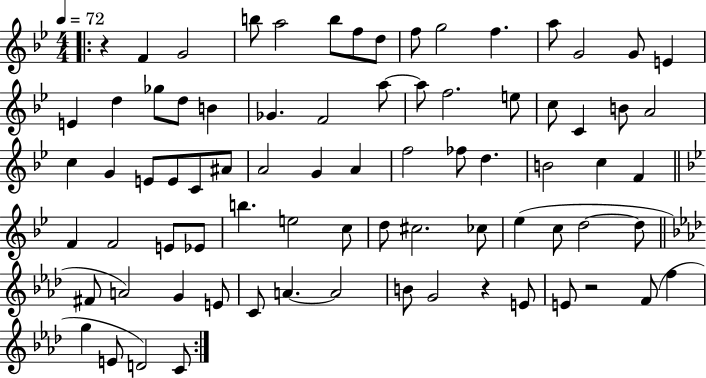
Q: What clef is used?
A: treble